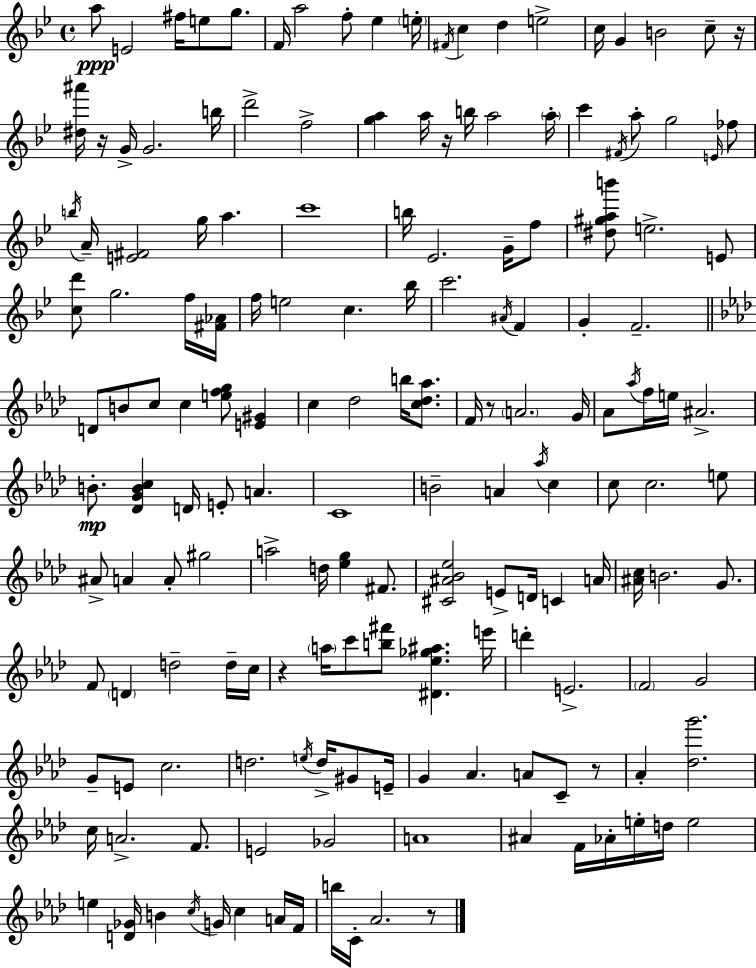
A5/e E4/h F#5/s E5/e G5/e. F4/s A5/h F5/e Eb5/q E5/s {F#4/s} C5/q D5/q E5/h C5/s G4/q B4/h C5/e R/s [D#5,A#6]/s R/s G4/s G4/h. B5/s D6/h F5/h [G5,A5]/q A5/s R/s B5/s A5/h A5/s C6/q {F#4/s} A5/e G5/h {E4/s} Fb5/e {B5/s} A4/s [E4,F#4]/h G5/s A5/q. C6/w B5/s Eb4/h. G4/s F5/e [D#5,G#5,A5,B6]/e E5/h. E4/e [C5,D6]/e G5/h. F5/s [F#4,Ab4]/s F5/s E5/h C5/q. Bb5/s C6/h. {A#4/s} F4/q G4/q F4/h. D4/e B4/e C5/e C5/q [E5,F5,G5]/e [E4,G#4]/q C5/q Db5/h B5/s [C5,Db5,Ab5]/e. F4/s R/e A4/h. G4/s Ab4/e {Ab5/s} F5/s E5/s A#4/h. B4/e. [Db4,G4,B4,C5]/q D4/s E4/e A4/q. C4/w B4/h A4/q {Ab5/s} C5/q C5/e C5/h. E5/e A#4/e A4/q A4/e G#5/h A5/h D5/s [Eb5,G5]/q F#4/e. [C#4,A#4,Bb4,Eb5]/h E4/e D4/s C4/q A4/s [A#4,C5]/s B4/h. G4/e. F4/e D4/q D5/h D5/s C5/s R/q A5/s C6/e [B5,F#6]/e [D#4,Eb5,Gb5,A#5]/q. E6/s D6/q E4/h. F4/h G4/h G4/e E4/e C5/h. D5/h. {E5/s} D5/s G#4/e E4/s G4/q Ab4/q. A4/e C4/e R/e Ab4/q [Db5,G6]/h. C5/s A4/h. F4/e. E4/h Gb4/h A4/w A#4/q F4/s Ab4/s E5/s D5/s E5/h E5/q [D4,Gb4]/s B4/q {C5/s} G4/s C5/q A4/s F4/s B5/s C4/s Ab4/h. R/e